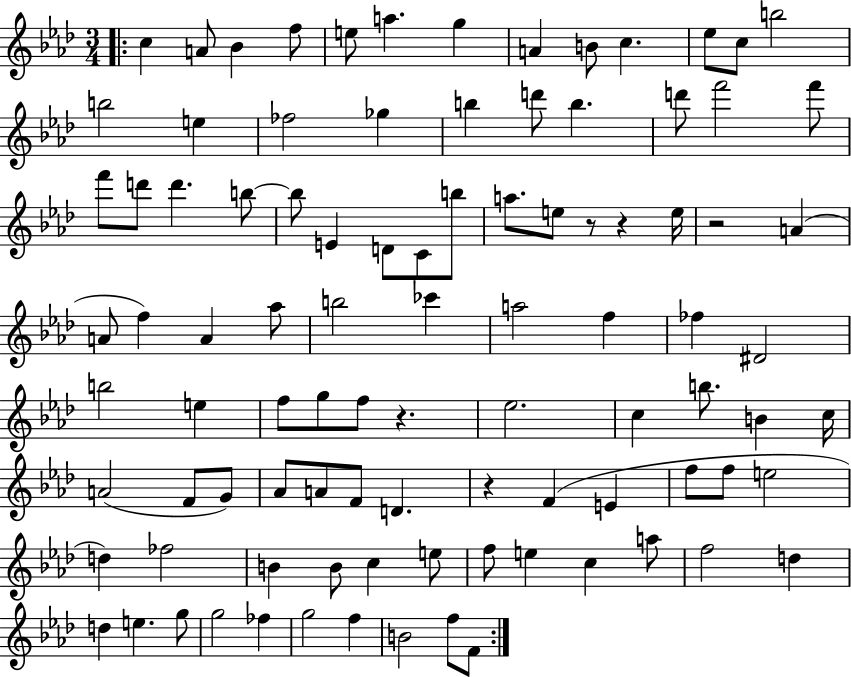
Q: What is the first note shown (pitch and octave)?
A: C5